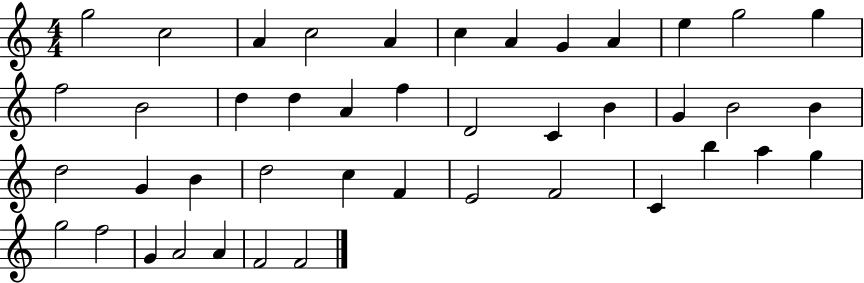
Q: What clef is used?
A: treble